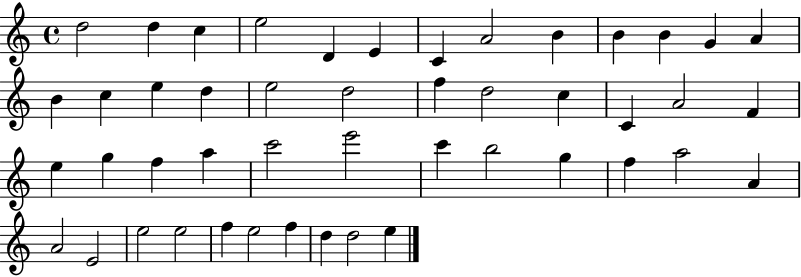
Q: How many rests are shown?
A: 0